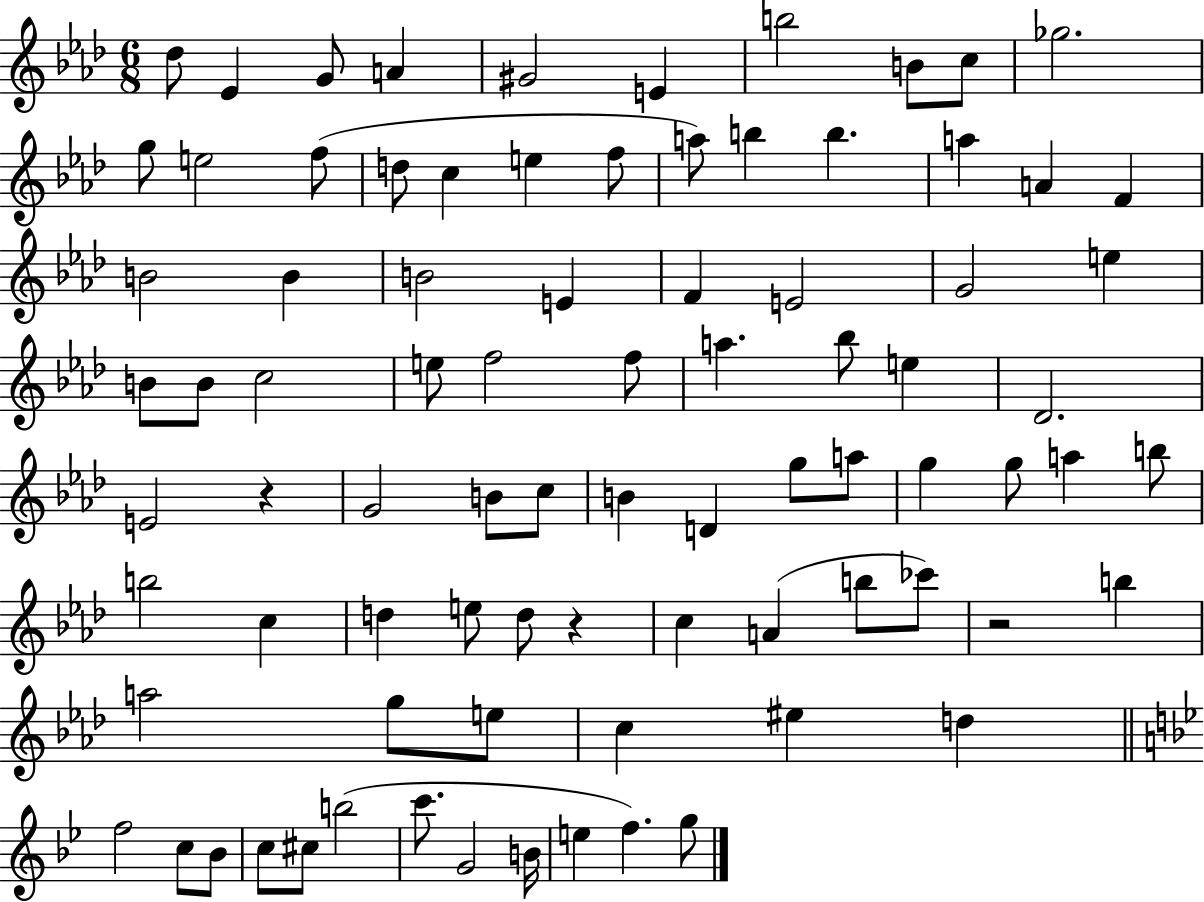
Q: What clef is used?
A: treble